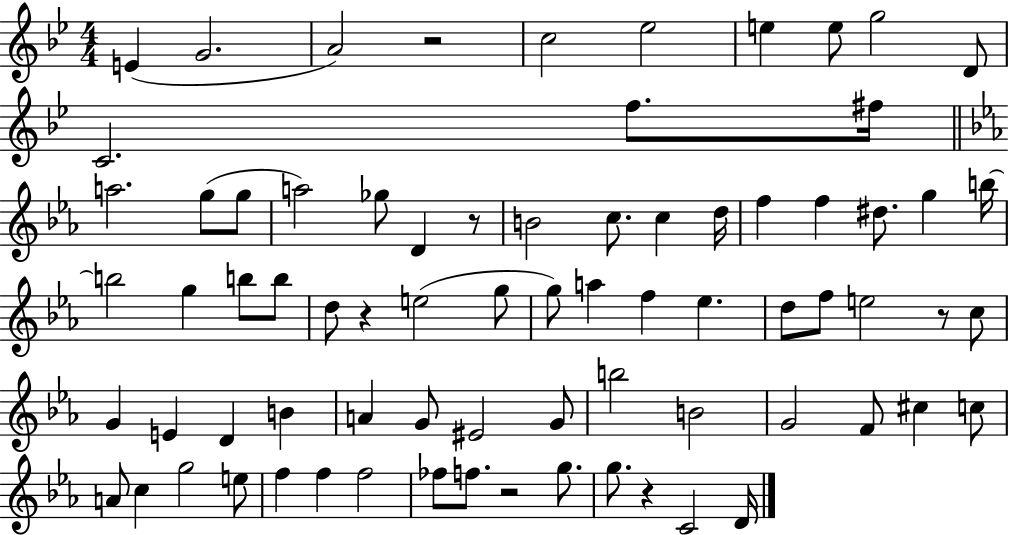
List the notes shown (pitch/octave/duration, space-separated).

E4/q G4/h. A4/h R/h C5/h Eb5/h E5/q E5/e G5/h D4/e C4/h. F5/e. F#5/s A5/h. G5/e G5/e A5/h Gb5/e D4/q R/e B4/h C5/e. C5/q D5/s F5/q F5/q D#5/e. G5/q B5/s B5/h G5/q B5/e B5/e D5/e R/q E5/h G5/e G5/e A5/q F5/q Eb5/q. D5/e F5/e E5/h R/e C5/e G4/q E4/q D4/q B4/q A4/q G4/e E#4/h G4/e B5/h B4/h G4/h F4/e C#5/q C5/e A4/e C5/q G5/h E5/e F5/q F5/q F5/h Fb5/e F5/e. R/h G5/e. G5/e. R/q C4/h D4/s